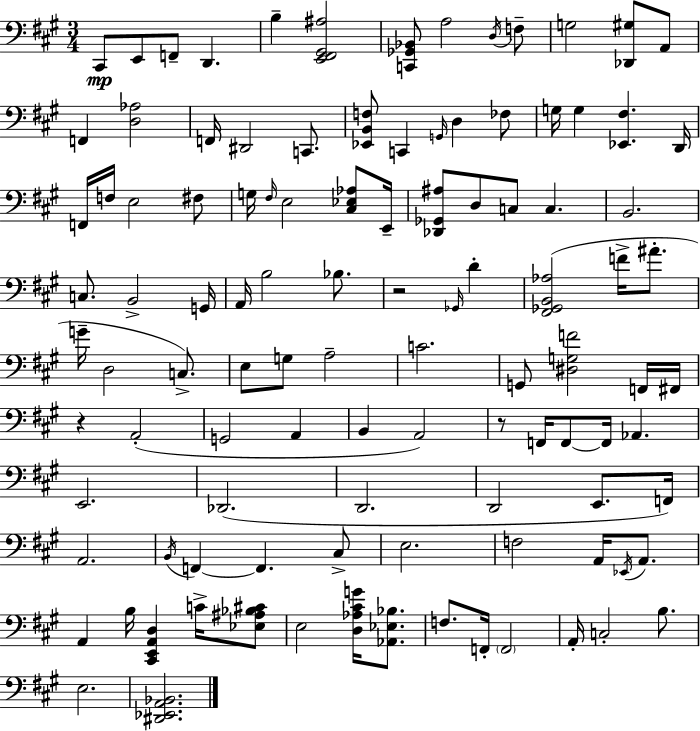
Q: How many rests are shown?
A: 3